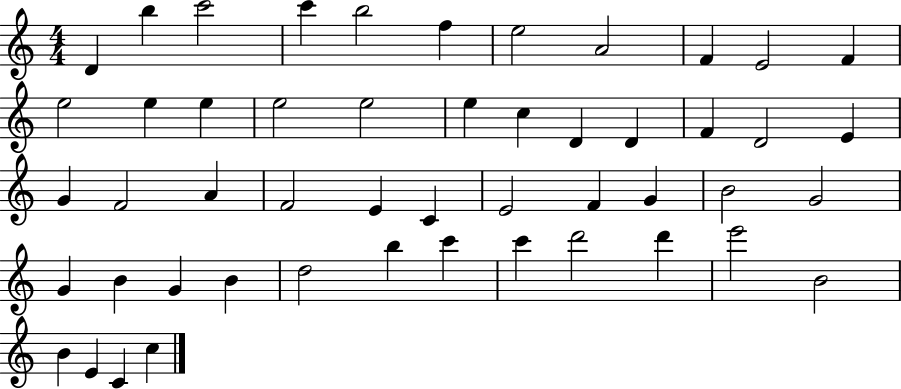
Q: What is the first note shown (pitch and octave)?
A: D4